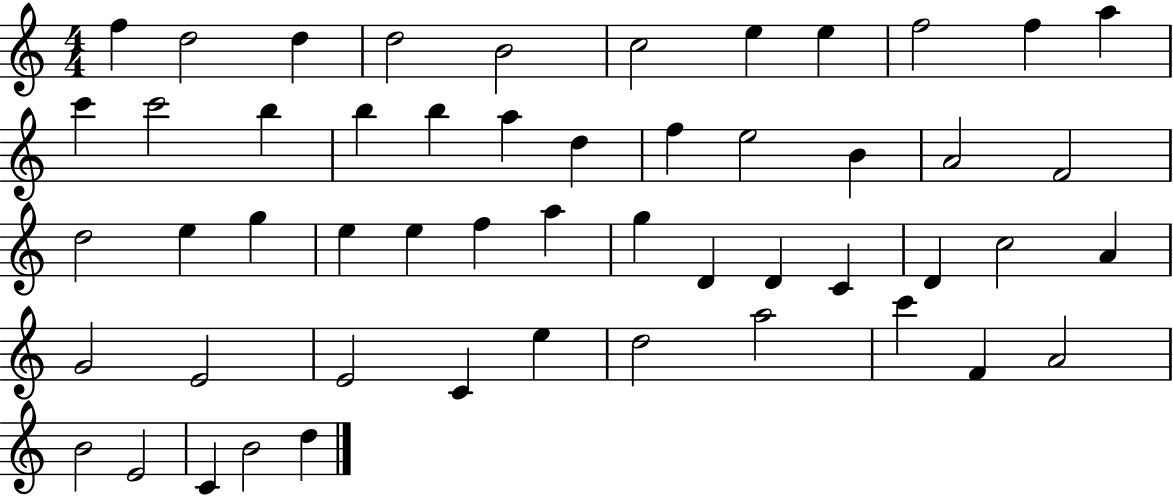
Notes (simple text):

F5/q D5/h D5/q D5/h B4/h C5/h E5/q E5/q F5/h F5/q A5/q C6/q C6/h B5/q B5/q B5/q A5/q D5/q F5/q E5/h B4/q A4/h F4/h D5/h E5/q G5/q E5/q E5/q F5/q A5/q G5/q D4/q D4/q C4/q D4/q C5/h A4/q G4/h E4/h E4/h C4/q E5/q D5/h A5/h C6/q F4/q A4/h B4/h E4/h C4/q B4/h D5/q